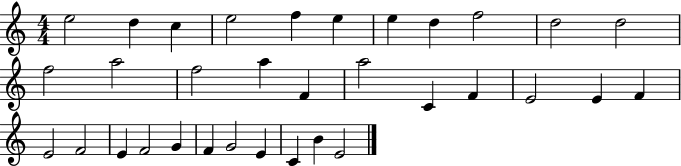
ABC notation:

X:1
T:
M:4/4
L:1/8
K:C
e4 d2 c2 | e4 f2 e2 | e2 d2 f4 | d4 d4 |
f4 a4 | f4 a2 F2 | a4 C2 F2 | E4 E2 F2 |
E4 F4 | E2 F4 G2 | F2 G4 E2 | C2 B2 E4 |]